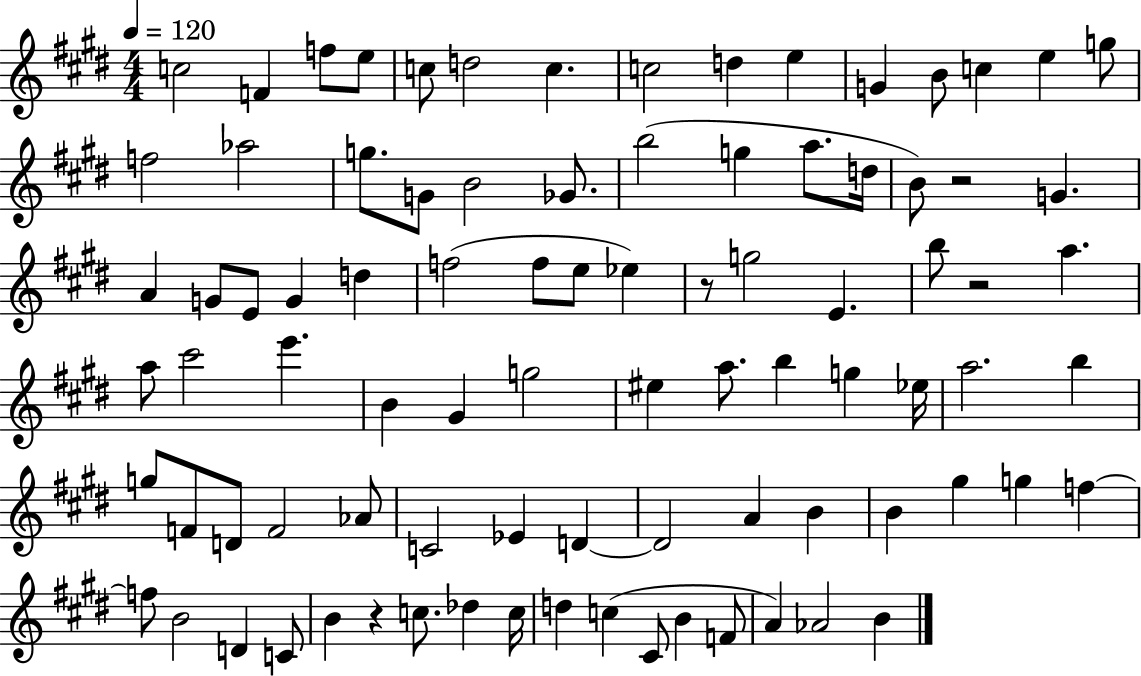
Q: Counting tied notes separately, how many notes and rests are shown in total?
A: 88